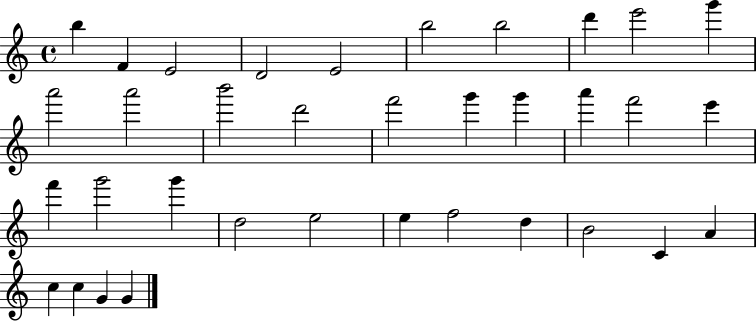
B5/q F4/q E4/h D4/h E4/h B5/h B5/h D6/q E6/h G6/q A6/h A6/h B6/h D6/h F6/h G6/q G6/q A6/q F6/h E6/q F6/q G6/h G6/q D5/h E5/h E5/q F5/h D5/q B4/h C4/q A4/q C5/q C5/q G4/q G4/q